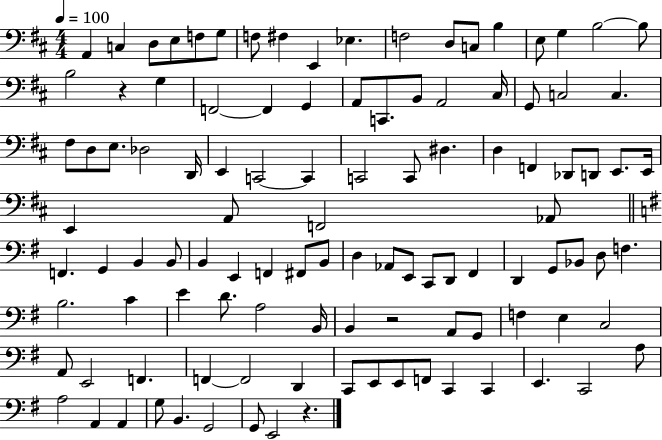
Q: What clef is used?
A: bass